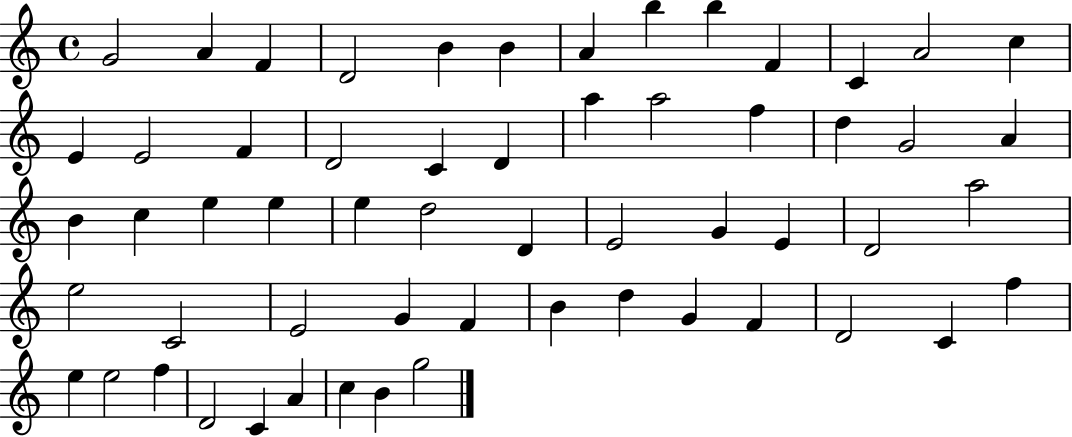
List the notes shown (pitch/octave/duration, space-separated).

G4/h A4/q F4/q D4/h B4/q B4/q A4/q B5/q B5/q F4/q C4/q A4/h C5/q E4/q E4/h F4/q D4/h C4/q D4/q A5/q A5/h F5/q D5/q G4/h A4/q B4/q C5/q E5/q E5/q E5/q D5/h D4/q E4/h G4/q E4/q D4/h A5/h E5/h C4/h E4/h G4/q F4/q B4/q D5/q G4/q F4/q D4/h C4/q F5/q E5/q E5/h F5/q D4/h C4/q A4/q C5/q B4/q G5/h